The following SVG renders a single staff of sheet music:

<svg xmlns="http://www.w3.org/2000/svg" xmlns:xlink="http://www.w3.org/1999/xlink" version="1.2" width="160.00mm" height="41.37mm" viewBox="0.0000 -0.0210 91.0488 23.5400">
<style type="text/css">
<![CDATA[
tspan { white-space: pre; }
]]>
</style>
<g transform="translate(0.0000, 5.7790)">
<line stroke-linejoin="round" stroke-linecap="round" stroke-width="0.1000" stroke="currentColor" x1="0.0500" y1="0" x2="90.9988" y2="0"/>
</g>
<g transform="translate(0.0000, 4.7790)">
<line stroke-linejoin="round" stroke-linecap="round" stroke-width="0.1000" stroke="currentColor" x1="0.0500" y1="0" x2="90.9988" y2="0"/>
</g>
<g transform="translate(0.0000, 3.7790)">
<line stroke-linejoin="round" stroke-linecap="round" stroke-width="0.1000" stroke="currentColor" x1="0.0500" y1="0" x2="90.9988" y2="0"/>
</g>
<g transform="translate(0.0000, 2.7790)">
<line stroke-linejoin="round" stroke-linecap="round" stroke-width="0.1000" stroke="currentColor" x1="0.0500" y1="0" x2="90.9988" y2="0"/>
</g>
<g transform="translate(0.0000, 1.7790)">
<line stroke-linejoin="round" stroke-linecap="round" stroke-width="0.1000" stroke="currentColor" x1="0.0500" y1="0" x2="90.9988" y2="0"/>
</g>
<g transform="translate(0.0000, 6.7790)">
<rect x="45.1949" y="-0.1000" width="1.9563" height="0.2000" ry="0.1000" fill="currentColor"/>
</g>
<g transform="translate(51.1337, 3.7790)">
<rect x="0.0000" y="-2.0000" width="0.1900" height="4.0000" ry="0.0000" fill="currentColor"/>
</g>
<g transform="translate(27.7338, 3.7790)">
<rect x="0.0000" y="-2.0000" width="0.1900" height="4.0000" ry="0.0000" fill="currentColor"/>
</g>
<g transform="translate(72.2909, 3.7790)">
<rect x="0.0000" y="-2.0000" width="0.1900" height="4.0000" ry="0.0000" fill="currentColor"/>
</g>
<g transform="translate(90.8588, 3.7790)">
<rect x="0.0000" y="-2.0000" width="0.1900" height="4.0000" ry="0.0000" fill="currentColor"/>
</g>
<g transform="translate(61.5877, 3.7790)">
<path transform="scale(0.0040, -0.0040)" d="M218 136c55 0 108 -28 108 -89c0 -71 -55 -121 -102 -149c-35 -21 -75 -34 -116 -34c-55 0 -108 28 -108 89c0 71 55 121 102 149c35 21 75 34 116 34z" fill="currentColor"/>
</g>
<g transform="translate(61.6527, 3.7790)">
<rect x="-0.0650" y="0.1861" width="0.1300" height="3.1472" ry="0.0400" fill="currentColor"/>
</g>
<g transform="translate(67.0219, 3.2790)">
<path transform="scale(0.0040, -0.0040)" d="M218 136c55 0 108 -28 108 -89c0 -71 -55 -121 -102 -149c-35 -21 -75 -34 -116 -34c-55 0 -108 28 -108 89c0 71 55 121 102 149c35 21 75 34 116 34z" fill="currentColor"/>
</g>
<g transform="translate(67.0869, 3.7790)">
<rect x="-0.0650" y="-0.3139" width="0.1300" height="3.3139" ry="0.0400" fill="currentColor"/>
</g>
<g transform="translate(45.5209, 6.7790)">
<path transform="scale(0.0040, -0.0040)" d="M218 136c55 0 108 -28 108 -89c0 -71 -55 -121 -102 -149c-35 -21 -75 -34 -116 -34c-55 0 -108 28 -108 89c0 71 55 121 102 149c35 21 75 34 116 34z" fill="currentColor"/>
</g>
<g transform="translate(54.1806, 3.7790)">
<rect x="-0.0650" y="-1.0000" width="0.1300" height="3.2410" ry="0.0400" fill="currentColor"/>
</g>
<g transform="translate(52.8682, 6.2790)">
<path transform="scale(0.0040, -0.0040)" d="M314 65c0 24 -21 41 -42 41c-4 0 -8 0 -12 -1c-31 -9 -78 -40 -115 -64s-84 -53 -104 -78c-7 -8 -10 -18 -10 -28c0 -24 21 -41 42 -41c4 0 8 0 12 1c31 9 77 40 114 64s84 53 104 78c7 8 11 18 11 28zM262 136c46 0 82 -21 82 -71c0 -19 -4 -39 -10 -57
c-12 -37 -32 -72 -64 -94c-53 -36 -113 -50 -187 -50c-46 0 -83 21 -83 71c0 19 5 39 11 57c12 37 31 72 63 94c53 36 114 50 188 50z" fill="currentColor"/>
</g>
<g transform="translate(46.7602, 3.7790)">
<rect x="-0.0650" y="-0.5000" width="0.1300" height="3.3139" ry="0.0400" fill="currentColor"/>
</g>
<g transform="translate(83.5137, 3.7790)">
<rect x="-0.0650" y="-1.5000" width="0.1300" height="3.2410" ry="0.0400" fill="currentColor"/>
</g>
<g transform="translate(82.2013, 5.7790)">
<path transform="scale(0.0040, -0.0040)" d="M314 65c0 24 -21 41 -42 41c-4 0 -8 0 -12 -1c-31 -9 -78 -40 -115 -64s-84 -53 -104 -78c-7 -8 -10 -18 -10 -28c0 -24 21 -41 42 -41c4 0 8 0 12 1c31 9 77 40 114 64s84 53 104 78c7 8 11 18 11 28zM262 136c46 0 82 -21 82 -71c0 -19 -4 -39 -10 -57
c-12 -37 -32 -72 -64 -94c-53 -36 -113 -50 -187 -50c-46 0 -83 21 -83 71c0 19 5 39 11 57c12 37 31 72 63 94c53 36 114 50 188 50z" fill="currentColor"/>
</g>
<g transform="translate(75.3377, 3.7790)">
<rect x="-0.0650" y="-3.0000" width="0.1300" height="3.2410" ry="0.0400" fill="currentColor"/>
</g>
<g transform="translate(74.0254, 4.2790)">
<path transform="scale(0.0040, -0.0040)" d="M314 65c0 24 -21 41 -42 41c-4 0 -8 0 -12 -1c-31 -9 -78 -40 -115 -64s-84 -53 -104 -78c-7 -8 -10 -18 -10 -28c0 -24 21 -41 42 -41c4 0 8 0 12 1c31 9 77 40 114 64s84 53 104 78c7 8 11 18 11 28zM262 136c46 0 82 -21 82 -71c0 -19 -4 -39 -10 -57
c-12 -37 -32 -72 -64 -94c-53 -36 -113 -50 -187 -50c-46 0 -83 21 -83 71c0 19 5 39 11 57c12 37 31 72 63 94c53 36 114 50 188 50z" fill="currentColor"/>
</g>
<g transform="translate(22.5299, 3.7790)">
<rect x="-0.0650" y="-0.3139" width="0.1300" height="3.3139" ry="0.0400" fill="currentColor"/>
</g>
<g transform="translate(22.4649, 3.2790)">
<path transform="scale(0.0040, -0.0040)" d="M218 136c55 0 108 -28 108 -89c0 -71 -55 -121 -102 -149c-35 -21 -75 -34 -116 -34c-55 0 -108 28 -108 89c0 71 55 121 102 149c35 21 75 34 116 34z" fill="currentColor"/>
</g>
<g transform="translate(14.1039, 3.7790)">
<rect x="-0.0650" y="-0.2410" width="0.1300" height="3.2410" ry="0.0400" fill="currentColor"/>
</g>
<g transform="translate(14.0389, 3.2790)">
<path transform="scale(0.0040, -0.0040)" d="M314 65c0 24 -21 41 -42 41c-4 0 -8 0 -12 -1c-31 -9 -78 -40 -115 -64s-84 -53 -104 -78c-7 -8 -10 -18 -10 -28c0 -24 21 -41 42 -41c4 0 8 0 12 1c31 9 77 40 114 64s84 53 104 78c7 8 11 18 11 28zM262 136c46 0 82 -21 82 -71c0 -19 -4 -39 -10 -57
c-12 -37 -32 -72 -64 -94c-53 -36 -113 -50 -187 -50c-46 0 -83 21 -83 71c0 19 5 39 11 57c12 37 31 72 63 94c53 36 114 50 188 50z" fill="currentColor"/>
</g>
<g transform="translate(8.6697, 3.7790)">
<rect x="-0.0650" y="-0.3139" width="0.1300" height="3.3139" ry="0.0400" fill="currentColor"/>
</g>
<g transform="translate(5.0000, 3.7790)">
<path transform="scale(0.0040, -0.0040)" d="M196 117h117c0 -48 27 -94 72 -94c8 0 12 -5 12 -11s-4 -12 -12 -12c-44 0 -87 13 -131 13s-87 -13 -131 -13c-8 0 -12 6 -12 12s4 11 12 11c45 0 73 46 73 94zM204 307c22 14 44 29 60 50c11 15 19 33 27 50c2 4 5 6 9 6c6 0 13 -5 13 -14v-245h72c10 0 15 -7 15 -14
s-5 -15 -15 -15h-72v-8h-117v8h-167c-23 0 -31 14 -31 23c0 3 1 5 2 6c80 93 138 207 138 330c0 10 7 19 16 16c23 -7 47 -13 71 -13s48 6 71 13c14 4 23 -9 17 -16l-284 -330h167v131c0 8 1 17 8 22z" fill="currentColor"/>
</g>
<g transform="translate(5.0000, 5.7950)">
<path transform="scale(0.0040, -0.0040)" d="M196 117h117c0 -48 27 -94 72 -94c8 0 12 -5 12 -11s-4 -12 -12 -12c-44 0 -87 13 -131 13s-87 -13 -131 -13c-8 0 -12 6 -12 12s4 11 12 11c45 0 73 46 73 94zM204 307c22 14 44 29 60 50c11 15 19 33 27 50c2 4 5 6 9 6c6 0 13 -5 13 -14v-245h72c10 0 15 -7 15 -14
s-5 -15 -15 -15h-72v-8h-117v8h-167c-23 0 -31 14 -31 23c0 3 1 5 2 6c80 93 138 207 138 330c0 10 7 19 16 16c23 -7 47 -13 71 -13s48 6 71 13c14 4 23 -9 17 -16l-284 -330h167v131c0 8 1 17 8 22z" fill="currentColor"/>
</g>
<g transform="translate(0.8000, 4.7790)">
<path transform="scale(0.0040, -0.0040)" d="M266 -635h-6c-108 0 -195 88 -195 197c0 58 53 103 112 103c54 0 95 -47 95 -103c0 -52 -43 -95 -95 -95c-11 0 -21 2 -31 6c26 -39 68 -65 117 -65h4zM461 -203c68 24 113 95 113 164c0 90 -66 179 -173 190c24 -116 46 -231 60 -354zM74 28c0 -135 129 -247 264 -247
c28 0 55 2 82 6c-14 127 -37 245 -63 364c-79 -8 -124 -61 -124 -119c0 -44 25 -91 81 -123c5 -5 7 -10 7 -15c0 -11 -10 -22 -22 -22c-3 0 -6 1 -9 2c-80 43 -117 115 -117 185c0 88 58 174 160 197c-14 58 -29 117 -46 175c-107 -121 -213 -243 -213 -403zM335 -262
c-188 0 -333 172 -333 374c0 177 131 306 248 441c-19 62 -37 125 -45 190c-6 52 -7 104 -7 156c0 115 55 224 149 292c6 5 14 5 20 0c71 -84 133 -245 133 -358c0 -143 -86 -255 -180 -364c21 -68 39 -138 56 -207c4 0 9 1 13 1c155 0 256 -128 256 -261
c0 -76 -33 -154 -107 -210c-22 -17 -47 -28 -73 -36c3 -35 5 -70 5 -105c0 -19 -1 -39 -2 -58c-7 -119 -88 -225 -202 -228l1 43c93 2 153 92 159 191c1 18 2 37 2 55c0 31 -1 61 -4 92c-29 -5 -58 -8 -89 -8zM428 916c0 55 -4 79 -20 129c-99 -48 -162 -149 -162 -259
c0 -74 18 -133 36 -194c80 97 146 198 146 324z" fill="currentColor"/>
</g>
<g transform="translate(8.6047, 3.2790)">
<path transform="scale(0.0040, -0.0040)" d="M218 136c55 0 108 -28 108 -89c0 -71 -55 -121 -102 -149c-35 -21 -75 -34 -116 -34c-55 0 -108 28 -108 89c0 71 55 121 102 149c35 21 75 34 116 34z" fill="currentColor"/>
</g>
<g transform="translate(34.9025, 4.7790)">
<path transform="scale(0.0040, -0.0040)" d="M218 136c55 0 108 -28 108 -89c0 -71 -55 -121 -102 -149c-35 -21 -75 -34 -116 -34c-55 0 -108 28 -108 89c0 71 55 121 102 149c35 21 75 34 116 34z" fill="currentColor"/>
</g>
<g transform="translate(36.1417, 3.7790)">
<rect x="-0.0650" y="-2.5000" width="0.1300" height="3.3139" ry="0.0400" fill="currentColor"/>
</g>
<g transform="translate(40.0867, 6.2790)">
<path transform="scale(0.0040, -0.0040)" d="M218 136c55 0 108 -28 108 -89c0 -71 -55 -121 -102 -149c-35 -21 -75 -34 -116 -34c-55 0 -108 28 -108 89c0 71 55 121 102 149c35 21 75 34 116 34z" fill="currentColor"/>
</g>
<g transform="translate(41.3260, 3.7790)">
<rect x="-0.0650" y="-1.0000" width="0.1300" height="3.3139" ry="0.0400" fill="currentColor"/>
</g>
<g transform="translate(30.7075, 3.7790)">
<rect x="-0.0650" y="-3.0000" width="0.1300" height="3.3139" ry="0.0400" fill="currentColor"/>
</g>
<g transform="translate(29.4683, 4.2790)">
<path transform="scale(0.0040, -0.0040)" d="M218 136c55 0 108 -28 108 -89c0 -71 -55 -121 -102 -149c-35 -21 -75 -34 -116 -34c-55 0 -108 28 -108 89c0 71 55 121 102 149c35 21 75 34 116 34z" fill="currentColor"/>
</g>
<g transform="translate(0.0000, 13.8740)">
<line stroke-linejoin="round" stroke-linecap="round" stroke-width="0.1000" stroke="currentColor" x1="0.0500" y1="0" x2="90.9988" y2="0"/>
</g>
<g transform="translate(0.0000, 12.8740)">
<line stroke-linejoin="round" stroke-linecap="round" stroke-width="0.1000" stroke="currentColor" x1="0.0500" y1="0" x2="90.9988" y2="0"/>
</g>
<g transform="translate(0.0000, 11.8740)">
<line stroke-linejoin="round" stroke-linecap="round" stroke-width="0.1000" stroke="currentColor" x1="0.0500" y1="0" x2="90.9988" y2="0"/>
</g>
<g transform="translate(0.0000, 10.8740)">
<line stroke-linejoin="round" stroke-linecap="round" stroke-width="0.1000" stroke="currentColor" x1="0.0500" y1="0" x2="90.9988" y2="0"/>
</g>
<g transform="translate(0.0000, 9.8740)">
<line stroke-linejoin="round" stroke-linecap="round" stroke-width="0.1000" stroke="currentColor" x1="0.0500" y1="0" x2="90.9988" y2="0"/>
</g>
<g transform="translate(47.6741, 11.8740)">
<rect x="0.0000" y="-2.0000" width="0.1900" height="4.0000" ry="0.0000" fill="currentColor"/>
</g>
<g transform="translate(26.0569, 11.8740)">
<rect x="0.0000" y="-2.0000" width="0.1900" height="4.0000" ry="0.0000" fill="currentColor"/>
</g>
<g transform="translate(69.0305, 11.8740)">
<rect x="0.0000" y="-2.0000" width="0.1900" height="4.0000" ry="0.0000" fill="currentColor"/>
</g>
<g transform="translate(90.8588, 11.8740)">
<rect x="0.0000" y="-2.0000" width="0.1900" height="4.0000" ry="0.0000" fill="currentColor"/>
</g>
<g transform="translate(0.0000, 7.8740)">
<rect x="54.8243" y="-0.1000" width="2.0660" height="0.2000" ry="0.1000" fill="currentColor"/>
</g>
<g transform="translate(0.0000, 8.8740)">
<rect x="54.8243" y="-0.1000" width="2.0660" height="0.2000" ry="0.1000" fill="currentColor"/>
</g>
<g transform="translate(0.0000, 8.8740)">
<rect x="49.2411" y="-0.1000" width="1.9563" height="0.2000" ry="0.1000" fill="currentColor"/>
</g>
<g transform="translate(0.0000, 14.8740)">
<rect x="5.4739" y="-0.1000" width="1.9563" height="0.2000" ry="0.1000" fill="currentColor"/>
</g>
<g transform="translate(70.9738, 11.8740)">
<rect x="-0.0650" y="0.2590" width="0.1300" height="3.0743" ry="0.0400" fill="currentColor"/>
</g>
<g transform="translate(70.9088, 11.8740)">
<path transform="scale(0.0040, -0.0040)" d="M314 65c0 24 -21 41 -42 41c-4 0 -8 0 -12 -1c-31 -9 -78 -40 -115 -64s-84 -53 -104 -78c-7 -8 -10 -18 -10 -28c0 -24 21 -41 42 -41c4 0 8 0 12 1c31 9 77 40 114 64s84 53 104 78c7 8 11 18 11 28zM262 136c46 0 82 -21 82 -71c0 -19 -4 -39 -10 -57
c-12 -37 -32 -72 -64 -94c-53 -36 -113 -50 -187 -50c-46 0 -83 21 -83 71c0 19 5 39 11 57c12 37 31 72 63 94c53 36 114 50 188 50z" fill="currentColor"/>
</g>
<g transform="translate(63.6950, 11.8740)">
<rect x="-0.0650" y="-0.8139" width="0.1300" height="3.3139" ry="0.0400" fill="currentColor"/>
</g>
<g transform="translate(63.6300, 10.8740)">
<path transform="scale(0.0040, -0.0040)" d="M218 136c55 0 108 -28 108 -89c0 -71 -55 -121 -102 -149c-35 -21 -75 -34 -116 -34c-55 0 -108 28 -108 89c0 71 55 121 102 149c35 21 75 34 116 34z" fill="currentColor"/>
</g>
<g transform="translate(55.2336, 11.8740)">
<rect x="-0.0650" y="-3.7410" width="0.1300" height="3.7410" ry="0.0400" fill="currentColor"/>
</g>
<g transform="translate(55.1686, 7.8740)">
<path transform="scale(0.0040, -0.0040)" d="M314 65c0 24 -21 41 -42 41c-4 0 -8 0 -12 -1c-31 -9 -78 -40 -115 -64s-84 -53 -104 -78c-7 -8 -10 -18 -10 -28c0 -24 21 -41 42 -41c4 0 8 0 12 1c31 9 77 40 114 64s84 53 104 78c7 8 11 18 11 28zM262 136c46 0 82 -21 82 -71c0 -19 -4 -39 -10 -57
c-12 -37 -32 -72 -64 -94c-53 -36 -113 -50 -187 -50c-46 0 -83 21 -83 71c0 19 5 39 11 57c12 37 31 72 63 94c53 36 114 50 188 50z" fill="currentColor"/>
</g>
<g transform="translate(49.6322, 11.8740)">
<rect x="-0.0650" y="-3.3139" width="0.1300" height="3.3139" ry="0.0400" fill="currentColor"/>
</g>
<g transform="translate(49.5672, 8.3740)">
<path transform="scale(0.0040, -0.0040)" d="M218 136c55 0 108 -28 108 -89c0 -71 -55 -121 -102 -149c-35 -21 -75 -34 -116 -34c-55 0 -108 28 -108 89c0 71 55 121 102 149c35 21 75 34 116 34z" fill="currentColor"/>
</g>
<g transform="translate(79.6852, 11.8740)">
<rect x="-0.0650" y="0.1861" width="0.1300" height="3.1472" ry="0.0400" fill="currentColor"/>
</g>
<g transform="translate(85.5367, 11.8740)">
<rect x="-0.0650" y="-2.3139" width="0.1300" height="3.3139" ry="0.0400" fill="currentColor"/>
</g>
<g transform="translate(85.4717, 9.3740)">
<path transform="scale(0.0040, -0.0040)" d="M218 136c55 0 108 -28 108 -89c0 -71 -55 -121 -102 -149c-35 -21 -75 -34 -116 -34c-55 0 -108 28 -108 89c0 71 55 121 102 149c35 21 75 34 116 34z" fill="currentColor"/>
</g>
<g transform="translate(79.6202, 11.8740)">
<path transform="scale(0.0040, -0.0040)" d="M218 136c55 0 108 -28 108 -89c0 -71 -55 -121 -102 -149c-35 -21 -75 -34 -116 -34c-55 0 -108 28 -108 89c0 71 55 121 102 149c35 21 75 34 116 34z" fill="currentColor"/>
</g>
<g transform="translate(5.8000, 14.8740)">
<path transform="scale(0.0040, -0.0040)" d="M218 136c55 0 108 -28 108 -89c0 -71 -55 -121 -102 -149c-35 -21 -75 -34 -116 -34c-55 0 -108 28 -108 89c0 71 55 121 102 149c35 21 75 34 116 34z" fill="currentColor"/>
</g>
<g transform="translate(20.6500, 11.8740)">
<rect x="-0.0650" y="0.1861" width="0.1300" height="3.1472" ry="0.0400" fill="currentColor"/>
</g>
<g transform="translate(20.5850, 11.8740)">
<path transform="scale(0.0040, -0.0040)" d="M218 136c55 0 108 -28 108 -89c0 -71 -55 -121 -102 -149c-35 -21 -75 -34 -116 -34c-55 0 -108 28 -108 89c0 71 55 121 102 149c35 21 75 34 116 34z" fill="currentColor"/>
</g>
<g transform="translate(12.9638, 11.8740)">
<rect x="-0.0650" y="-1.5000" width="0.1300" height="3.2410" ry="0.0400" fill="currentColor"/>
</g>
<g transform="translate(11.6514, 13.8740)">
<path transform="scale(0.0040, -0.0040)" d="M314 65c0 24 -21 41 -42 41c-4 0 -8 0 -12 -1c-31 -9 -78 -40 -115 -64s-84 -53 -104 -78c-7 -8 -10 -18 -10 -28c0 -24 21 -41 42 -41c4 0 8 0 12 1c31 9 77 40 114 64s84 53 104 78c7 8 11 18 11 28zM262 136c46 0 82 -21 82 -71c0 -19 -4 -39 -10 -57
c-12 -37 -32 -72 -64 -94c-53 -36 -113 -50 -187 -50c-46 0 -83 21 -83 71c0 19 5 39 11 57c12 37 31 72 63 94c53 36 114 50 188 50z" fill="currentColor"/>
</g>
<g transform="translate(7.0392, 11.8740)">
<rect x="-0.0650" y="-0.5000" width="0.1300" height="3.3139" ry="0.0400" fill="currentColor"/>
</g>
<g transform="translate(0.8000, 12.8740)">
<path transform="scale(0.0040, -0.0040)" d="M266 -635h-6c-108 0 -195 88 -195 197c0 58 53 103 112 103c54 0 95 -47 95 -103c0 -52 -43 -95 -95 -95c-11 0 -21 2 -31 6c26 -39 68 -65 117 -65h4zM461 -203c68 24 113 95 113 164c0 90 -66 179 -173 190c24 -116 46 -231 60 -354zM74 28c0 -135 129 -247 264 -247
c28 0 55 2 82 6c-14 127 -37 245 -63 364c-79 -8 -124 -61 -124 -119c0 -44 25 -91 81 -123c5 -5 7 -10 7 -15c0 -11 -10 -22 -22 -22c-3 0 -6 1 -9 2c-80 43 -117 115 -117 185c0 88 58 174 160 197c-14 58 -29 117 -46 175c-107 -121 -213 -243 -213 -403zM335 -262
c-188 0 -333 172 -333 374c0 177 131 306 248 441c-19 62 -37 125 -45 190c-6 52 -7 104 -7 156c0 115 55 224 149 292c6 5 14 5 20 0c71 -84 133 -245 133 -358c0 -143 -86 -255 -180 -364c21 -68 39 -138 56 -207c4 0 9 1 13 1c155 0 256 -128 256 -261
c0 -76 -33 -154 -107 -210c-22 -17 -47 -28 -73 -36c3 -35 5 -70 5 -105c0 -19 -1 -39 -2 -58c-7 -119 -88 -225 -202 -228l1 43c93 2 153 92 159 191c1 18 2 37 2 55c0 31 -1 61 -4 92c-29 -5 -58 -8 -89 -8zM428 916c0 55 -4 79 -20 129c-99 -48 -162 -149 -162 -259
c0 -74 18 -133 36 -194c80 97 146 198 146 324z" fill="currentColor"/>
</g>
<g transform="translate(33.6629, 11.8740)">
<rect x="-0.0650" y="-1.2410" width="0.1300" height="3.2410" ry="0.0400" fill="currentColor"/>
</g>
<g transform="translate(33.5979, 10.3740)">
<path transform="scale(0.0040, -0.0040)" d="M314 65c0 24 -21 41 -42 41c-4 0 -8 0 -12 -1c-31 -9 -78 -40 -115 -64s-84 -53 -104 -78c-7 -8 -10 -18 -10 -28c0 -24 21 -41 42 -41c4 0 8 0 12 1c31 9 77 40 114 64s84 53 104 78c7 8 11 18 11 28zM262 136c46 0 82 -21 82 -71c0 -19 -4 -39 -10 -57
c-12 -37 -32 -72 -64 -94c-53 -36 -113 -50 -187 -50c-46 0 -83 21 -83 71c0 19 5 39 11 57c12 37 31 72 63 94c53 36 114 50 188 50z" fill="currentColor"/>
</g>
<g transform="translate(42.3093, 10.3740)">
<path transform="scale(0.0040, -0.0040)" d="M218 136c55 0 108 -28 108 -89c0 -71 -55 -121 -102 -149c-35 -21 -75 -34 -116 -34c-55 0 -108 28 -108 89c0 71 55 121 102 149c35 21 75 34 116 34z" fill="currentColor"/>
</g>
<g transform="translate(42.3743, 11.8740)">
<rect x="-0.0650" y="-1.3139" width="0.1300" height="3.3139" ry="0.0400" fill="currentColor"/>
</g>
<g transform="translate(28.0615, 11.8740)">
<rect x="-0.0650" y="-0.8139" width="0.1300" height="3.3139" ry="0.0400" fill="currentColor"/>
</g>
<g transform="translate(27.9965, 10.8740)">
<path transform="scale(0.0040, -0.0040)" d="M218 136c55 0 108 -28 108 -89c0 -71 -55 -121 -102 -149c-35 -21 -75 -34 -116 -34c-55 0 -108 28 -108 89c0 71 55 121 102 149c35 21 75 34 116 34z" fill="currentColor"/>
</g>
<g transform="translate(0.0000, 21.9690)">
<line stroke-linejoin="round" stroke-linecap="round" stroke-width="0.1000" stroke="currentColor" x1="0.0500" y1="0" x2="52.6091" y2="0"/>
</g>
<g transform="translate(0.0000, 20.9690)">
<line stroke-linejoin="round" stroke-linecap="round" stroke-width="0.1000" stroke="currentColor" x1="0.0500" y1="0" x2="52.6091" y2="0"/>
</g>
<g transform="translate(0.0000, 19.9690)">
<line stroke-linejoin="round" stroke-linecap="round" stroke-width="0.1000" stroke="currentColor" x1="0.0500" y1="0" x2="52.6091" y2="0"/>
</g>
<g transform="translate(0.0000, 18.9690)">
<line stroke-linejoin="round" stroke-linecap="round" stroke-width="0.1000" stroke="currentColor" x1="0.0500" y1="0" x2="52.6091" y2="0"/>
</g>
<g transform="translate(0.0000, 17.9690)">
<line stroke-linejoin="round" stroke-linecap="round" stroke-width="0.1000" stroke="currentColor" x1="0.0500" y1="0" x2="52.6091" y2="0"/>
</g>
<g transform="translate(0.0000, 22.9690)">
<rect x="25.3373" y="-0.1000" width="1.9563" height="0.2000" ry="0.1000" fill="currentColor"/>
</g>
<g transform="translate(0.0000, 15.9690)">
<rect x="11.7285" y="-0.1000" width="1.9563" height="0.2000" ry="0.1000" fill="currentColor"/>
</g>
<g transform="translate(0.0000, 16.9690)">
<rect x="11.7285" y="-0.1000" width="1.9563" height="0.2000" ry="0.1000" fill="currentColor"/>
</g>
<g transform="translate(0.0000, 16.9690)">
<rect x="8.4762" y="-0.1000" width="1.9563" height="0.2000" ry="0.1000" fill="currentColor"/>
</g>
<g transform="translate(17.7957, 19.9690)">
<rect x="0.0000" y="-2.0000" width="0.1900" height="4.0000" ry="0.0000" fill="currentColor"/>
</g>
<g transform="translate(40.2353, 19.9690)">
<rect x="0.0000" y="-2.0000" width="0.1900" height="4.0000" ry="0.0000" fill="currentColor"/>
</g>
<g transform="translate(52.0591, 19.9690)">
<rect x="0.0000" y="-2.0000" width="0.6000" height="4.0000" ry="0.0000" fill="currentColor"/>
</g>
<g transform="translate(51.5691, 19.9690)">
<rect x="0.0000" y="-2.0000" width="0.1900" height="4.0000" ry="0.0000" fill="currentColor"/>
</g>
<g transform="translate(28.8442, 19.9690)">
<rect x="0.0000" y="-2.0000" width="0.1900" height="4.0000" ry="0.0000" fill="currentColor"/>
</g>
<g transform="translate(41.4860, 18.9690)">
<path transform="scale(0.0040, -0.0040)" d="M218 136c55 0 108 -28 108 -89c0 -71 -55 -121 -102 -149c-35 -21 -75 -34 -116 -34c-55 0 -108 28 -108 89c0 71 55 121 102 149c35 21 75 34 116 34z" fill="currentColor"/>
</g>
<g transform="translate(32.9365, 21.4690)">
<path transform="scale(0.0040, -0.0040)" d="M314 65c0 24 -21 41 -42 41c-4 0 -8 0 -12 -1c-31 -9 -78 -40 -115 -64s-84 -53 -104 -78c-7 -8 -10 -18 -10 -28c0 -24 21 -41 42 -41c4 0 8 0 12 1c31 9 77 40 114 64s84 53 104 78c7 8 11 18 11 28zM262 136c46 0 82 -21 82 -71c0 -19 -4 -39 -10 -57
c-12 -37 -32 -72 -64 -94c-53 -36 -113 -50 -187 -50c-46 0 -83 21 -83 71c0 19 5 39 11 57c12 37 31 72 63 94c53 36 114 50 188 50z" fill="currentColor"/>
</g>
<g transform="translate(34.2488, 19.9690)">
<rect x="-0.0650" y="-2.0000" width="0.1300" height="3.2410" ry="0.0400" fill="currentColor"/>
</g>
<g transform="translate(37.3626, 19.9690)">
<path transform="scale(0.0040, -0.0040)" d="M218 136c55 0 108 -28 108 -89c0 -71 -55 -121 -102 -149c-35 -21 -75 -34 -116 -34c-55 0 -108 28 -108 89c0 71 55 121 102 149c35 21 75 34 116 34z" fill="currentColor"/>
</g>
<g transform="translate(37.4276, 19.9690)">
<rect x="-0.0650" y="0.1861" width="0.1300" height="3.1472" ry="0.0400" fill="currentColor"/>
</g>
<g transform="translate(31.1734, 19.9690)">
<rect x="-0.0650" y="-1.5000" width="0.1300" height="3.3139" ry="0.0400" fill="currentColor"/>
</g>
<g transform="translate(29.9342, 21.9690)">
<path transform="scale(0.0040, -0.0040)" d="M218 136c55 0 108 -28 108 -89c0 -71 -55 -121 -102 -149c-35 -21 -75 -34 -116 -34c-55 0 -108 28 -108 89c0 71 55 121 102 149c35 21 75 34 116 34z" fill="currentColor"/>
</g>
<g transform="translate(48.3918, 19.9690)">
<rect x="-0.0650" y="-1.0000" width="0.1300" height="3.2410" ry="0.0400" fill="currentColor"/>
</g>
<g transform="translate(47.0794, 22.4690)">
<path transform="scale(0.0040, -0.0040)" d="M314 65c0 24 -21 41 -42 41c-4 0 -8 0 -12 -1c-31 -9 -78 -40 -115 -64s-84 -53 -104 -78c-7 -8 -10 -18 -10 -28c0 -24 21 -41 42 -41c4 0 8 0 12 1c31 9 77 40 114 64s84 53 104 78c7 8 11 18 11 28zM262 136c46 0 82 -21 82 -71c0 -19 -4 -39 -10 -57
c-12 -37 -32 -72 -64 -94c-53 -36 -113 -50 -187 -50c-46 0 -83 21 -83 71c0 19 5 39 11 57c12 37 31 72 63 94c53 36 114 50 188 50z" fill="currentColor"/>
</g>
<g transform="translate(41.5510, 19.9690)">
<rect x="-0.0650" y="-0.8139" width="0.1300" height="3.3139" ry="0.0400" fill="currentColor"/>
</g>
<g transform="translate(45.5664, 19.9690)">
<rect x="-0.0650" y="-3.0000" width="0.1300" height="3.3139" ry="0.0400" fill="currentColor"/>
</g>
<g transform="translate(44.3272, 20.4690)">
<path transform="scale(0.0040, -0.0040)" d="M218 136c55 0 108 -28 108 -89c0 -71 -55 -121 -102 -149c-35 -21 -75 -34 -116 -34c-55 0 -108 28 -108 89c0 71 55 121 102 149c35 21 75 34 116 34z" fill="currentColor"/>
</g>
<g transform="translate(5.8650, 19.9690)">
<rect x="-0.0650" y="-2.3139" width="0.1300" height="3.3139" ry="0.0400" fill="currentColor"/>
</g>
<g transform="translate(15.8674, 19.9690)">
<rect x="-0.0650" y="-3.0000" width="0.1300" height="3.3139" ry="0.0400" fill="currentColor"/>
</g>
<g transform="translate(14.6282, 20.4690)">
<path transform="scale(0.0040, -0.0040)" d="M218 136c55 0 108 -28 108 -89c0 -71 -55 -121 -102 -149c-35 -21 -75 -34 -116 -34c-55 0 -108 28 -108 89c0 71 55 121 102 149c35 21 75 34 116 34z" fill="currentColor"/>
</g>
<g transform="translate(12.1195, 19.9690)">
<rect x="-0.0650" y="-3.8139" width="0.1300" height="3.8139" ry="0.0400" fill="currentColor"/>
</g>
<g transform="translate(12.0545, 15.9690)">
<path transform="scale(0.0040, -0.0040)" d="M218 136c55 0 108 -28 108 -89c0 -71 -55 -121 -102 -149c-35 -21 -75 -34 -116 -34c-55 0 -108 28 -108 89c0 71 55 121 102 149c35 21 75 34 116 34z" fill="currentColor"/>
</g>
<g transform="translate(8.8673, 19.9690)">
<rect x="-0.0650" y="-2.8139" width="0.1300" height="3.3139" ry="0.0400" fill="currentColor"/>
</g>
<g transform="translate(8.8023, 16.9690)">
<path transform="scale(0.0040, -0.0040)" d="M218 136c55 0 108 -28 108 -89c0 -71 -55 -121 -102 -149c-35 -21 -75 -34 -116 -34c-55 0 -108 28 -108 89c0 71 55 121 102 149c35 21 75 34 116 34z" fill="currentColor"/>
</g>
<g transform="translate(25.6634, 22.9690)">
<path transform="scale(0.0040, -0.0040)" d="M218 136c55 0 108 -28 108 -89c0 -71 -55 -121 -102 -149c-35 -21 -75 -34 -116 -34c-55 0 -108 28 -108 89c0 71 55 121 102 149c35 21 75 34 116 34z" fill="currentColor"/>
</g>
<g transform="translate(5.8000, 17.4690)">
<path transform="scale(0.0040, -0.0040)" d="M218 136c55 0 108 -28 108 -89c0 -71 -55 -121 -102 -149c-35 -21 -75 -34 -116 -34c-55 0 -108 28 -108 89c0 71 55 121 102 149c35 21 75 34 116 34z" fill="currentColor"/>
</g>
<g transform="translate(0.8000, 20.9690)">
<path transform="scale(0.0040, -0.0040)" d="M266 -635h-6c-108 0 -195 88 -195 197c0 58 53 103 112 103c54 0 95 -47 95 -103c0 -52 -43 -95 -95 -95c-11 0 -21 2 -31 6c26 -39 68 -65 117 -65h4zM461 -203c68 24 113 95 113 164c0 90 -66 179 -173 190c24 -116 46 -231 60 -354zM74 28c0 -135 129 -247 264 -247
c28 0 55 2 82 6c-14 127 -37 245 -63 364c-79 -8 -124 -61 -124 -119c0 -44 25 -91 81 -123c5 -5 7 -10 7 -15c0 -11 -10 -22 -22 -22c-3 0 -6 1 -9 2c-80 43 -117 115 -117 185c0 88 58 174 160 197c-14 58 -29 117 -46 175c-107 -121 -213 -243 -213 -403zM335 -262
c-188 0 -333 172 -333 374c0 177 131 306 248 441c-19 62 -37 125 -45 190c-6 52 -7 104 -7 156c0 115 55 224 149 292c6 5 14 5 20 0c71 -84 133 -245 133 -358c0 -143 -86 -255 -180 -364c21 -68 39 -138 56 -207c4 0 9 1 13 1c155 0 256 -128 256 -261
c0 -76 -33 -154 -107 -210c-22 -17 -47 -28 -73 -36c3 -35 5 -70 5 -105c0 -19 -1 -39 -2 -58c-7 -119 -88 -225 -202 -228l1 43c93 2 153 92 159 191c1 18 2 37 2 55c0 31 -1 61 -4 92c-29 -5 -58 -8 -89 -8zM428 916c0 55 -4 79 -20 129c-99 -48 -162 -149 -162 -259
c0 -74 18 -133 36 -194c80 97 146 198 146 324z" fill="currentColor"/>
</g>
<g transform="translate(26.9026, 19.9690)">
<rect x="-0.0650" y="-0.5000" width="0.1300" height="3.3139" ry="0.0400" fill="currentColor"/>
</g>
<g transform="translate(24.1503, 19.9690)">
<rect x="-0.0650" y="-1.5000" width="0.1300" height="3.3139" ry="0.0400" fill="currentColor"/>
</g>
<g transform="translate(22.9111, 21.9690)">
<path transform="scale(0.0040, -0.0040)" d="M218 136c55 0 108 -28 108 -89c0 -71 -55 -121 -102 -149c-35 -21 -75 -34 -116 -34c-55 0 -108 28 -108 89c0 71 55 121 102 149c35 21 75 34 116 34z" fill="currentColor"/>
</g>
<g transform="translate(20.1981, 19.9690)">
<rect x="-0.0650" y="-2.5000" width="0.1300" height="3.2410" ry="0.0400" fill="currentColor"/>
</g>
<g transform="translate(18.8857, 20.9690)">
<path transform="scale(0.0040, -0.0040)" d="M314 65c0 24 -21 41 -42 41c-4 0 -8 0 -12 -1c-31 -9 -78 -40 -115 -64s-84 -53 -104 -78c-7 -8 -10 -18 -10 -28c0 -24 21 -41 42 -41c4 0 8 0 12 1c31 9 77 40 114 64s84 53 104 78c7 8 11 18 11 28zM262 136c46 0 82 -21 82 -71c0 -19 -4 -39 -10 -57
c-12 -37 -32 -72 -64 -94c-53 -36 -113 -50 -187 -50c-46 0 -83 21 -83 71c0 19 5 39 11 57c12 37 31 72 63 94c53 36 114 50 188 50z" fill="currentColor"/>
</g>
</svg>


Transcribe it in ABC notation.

X:1
T:
M:4/4
L:1/8
K:C
c2 c4 c2 | A2 G2 D2 C2 | D4 B2 c2 | A4 E4 |
C2 E4 B2 | d2 e4 e2 | b2 c'4 d2 | B4 B2 g2 |
g2 a2 c'2 A2 | G4 E2 C2 | E2 F4 B2 | d2 A2 D4 |]